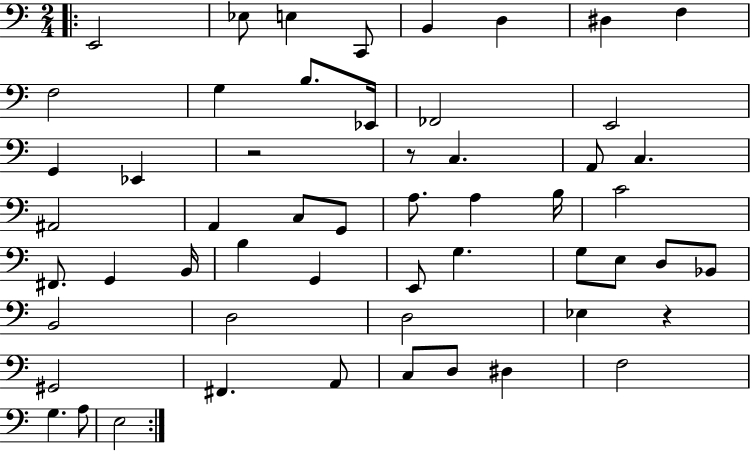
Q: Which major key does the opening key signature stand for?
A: C major